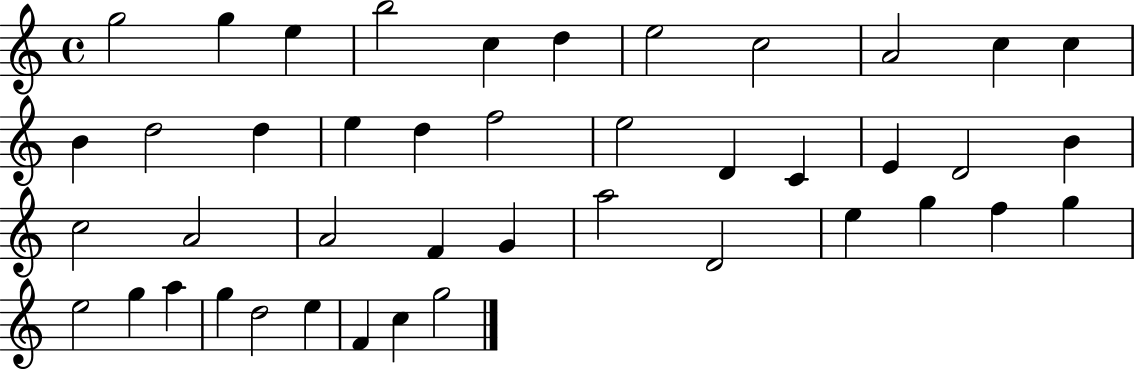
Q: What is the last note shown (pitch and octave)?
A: G5